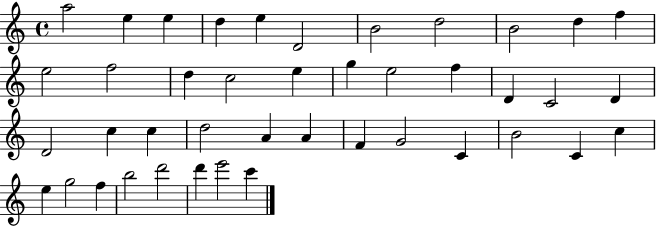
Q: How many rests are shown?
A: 0